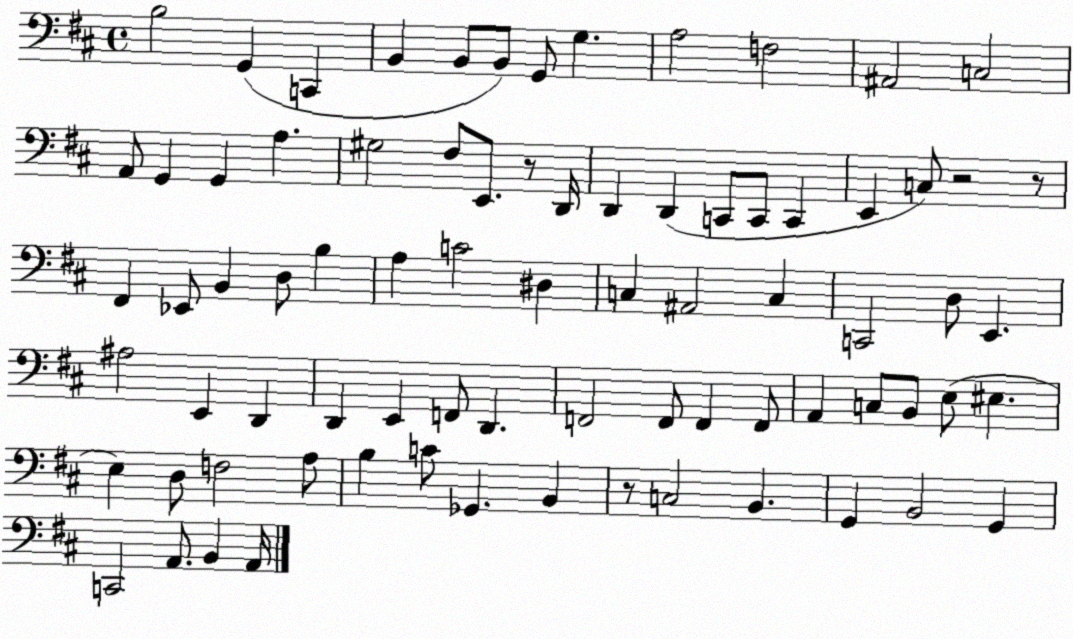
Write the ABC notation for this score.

X:1
T:
M:C
L:1/8
K:D clef=bass
B,4 (G,,2 =C,,2 | B,,2 B,, B,,) G,, G,3 | A,4 =F,4 | ^A,,4 =C,4 |
A,, G,,2 G,,2 A,3 | ^G,4 F, E,,3/2 z D,,/2 | D,,2 (D,,2 =C,, =C,, =C,,2 | E,,2 =C,) z4 z |
F,,2 _E,, B,,2 D, B,2 | A,2 =C4 ^D,2 | =C,2 ^A,,4 =C,2 | =C,,4 D, E,,3 |
^A,4 E,,2 D,,2 | D,,2 E,,2 =F,, D,,3 | =F,,4 =F,, =F,,2 =F,, | A,,2 =C, B,, (E, ^E,3 |
E,2) D, =F,4 A, | B,2 =C _G,,3 B,,2 | z =C,4 B,,3 | G,,2 B,,4 G,,2 |
=C,,4 A,,3/2 B,,2 A,,/2 |]